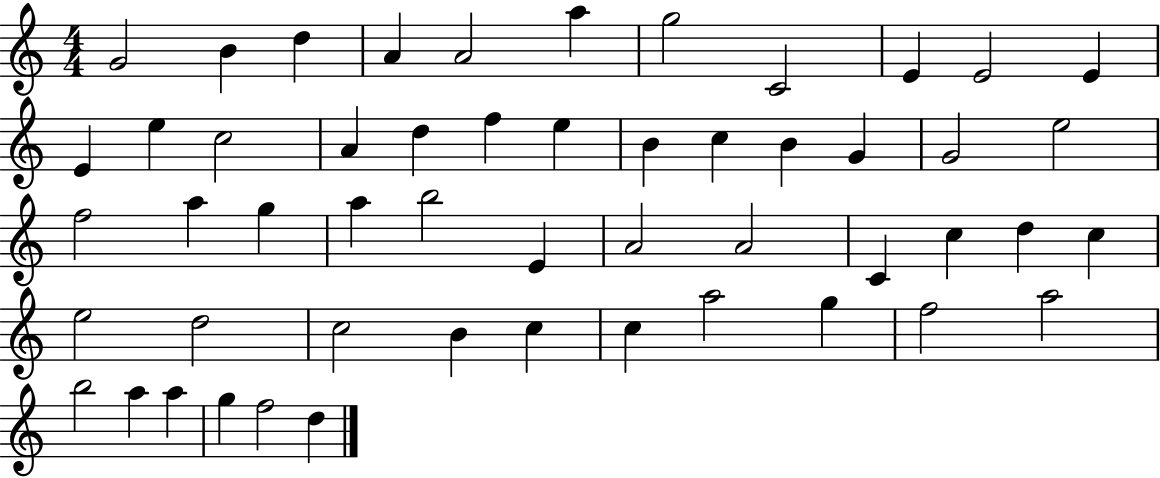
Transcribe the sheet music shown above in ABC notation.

X:1
T:
M:4/4
L:1/8
K:C
G4 B2 d2 | A2 A4 a2 | g4 C4 | E2 E4 E2 |
E2 e2 c4 | A2 d2 f2 e2 | B2 c2 B2 G2 | G4 e4 |
f4 a2 g2 | a2 b4 E2 | A4 A4 | C2 c2 d2 c2 |
e4 d4 | c4 B2 c2 | c2 a4 g2 | f4 a4 |
b4 a2 a2 | g2 f4 d2 |]